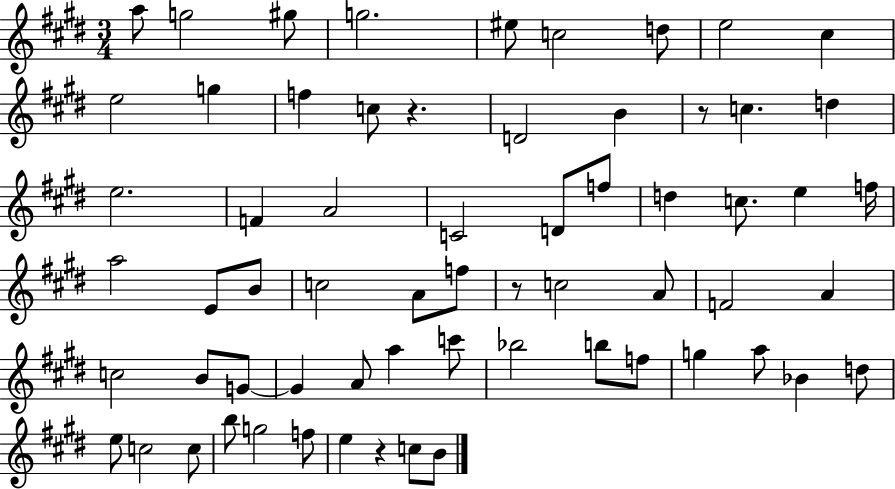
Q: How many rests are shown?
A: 4